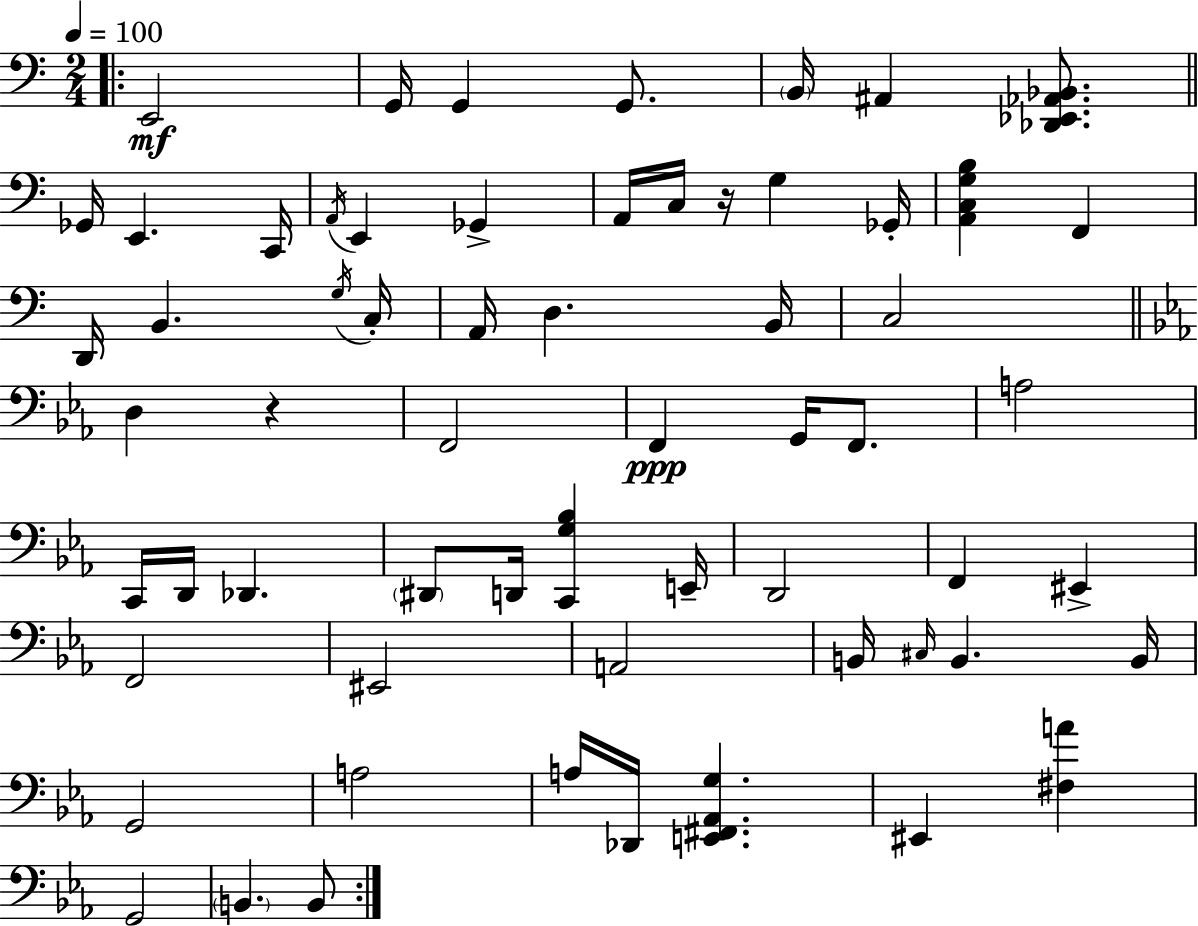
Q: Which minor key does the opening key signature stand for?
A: A minor